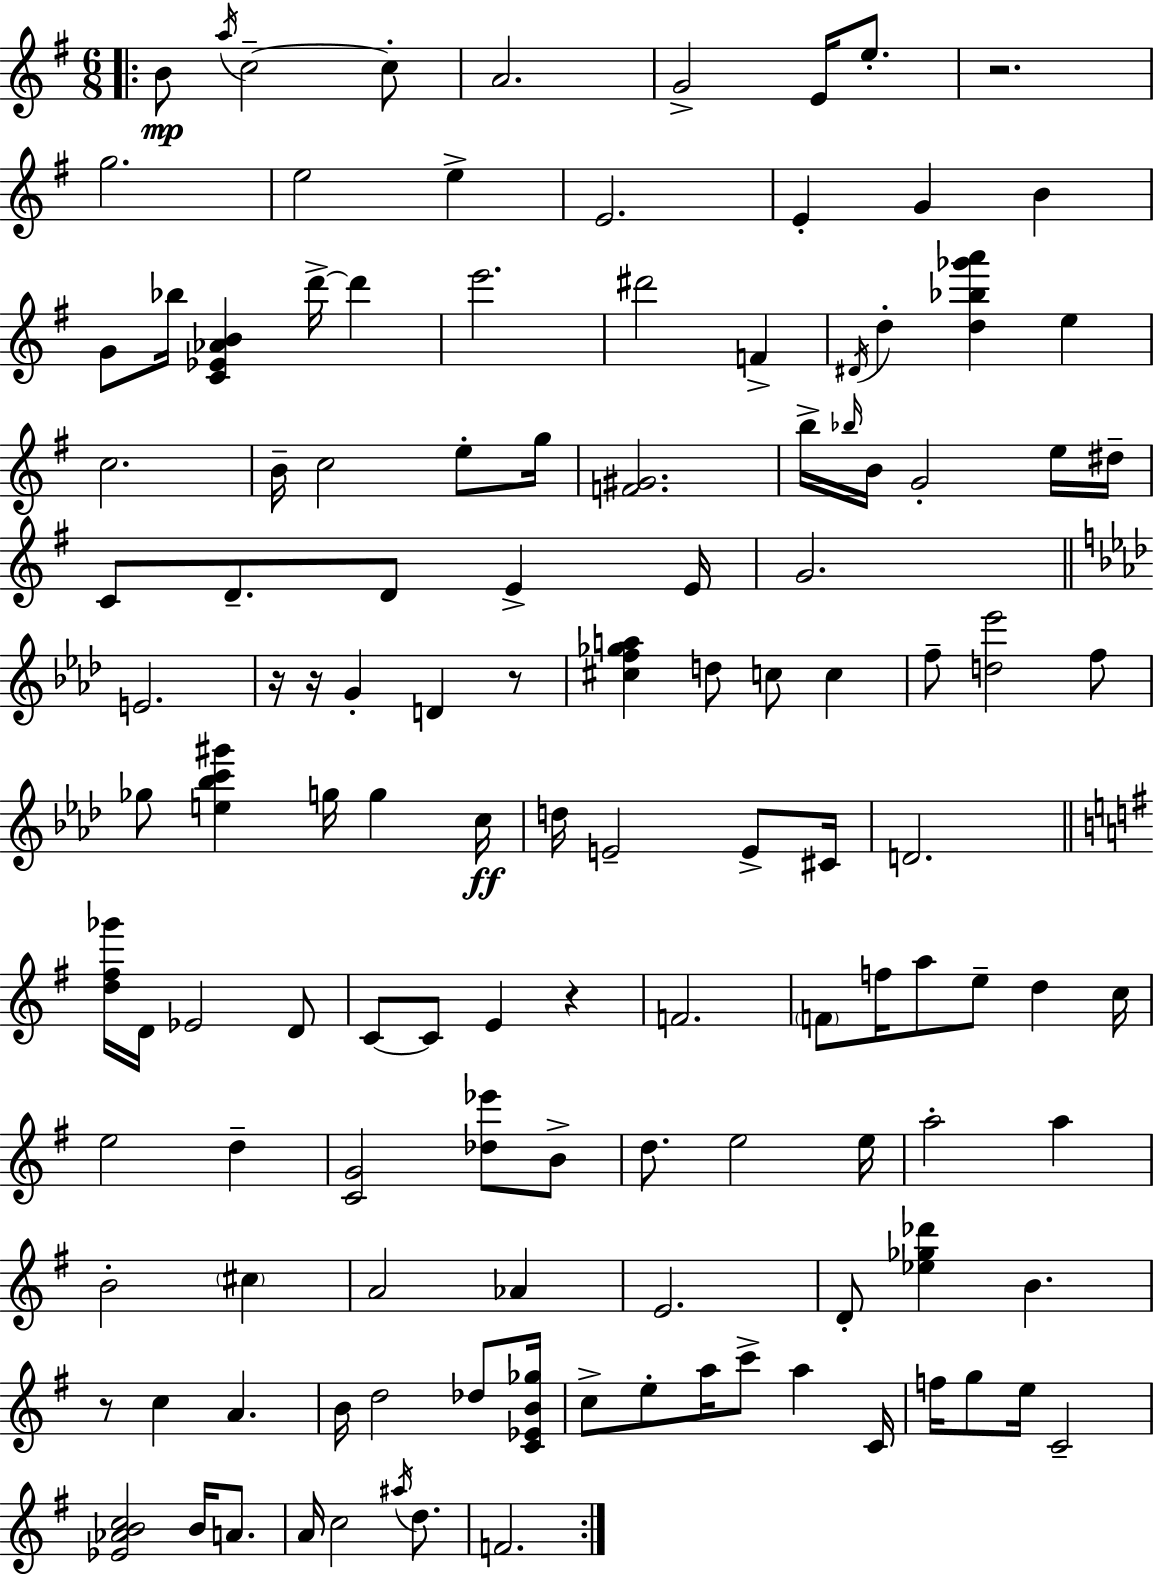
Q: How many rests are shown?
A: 6